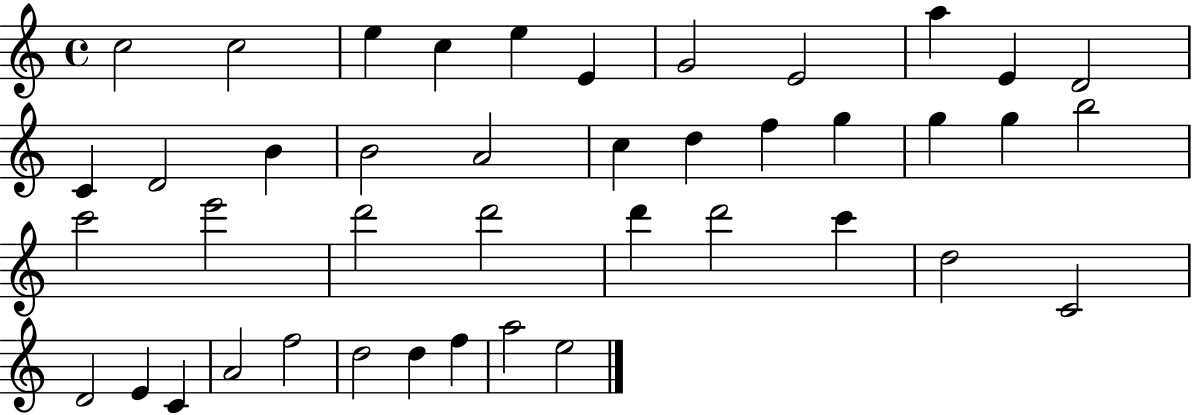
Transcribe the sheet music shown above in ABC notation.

X:1
T:
M:C
L:1/8
K:C
c4 c4 | e2 c2 e2 E2 | G4 E4 | a2 E2 D4 |
C2 D4 B2 | B4 A4 | c2 d2 f2 g2 | g2 g2 b4 |
c'4 e'4 | d'4 d'4 | d'2 d'4 c'2 | d4 C4 |
D4 E2 C2 | A4 f4 | d4 d2 f2 | a4 e4 |]